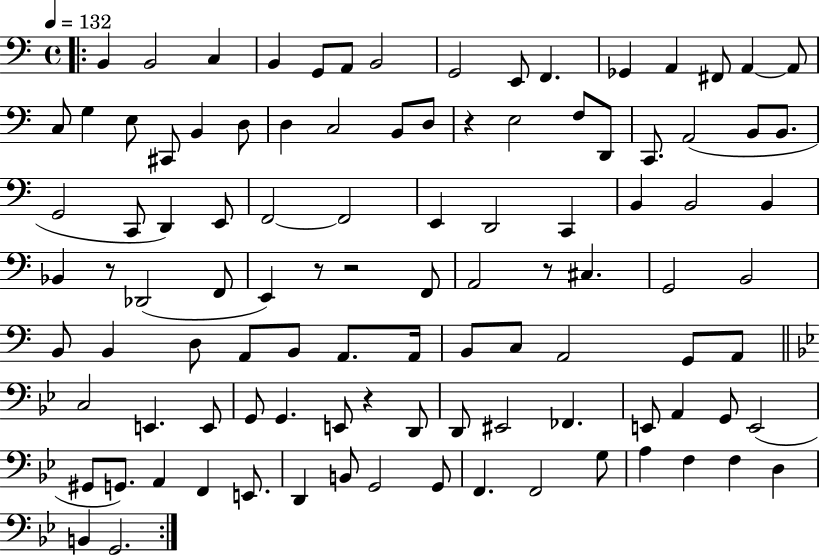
X:1
T:
M:C
L:1/8
Q:1/4=132
K:C clef=bass
|: B,,2 B,,4 C,2 | B,,2 G,, A,, B,,4 | G,,4 E,, F,,3 | _G,,2 A,,2 ^F,, A,,2- A,, |
C, G,2 E, ^C,, B,,2 D, | D,2 C,4 B,, D, | z2 E,4 F, D,, | C,,3/2 (A,,4 B,, B,,3/2 |
G,,4 C,, D,,2) E,, | F,,4- F,,4 | E,,2 D,,4 C,,2 | B,,2 B,,4 B,,2 |
_B,,2 z (_D,,4 F,, | E,,2) z z4 F,, | A,,4 z ^C,3 | G,,4 B,,4 |
B,, B,,2 D, A,, B,, A,,3/2 A,,/2 | B,, C, A,,4 G,, A,, ||
K:Bb clef=bass
C,4 =E,,3 =E,, | G,, G,,3 =E,, z2 D,, | D,, ^E,,4 _F,,3 | =E,, A,,2 G,, (=E,,4 |
^G,, =G,,3/2) A,,2 F,,2 =E,,3/2 | D,,2 =B,, G,,4 G,, | F,,3 F,,4 G, | A,2 F,2 F,2 D,2 |
=B,,2 G,,6 :|